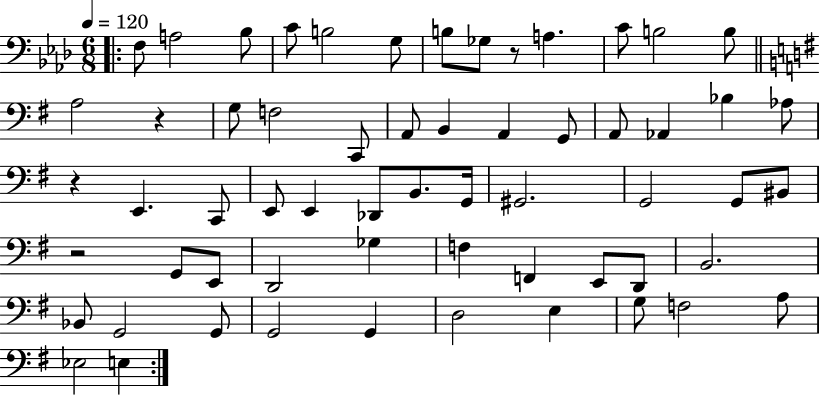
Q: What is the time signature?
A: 6/8